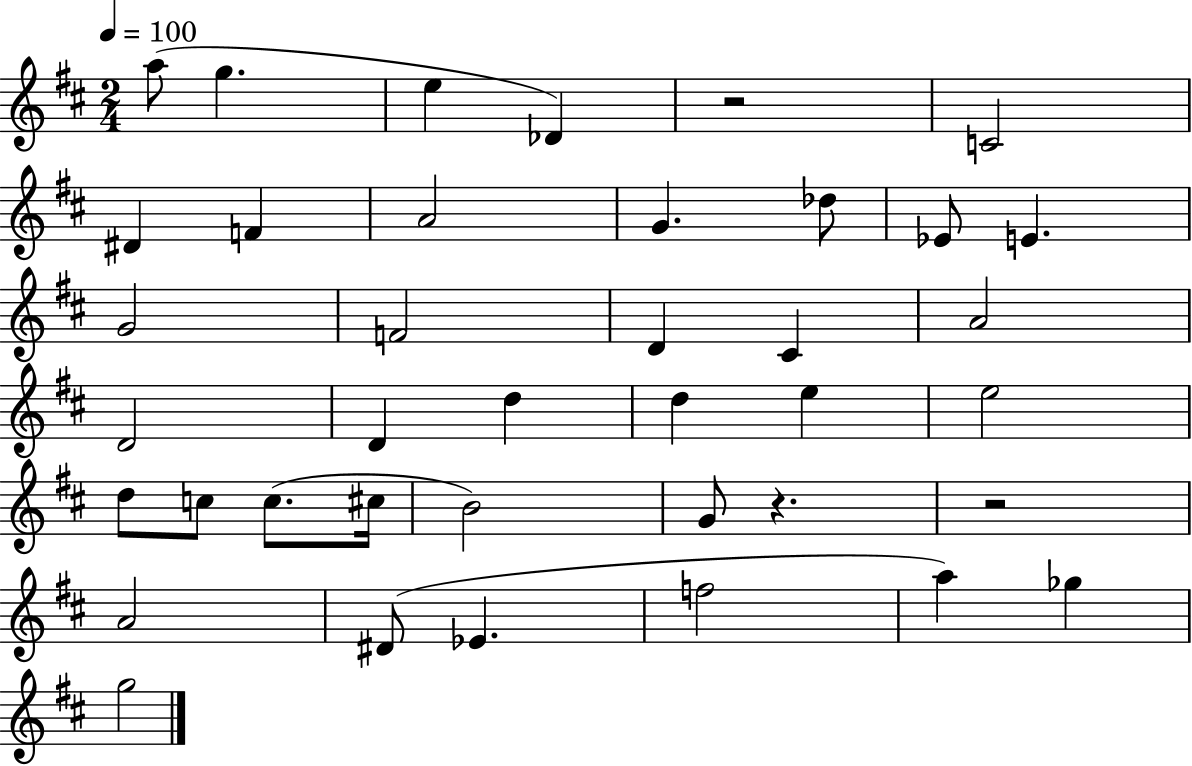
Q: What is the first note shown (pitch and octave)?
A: A5